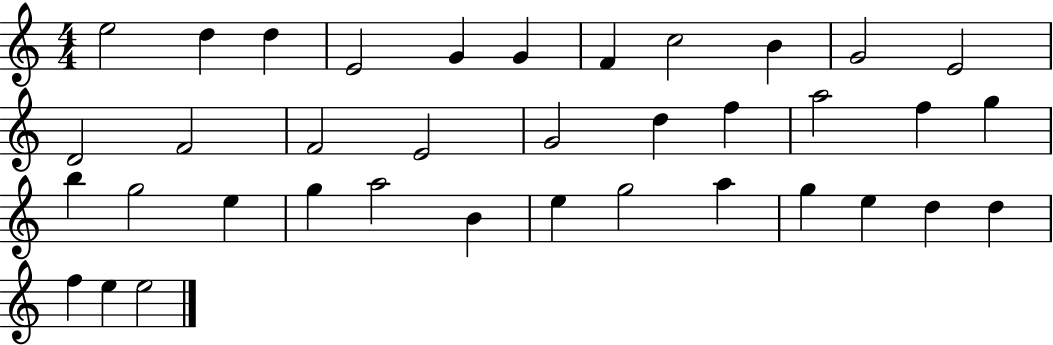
{
  \clef treble
  \numericTimeSignature
  \time 4/4
  \key c \major
  e''2 d''4 d''4 | e'2 g'4 g'4 | f'4 c''2 b'4 | g'2 e'2 | \break d'2 f'2 | f'2 e'2 | g'2 d''4 f''4 | a''2 f''4 g''4 | \break b''4 g''2 e''4 | g''4 a''2 b'4 | e''4 g''2 a''4 | g''4 e''4 d''4 d''4 | \break f''4 e''4 e''2 | \bar "|."
}